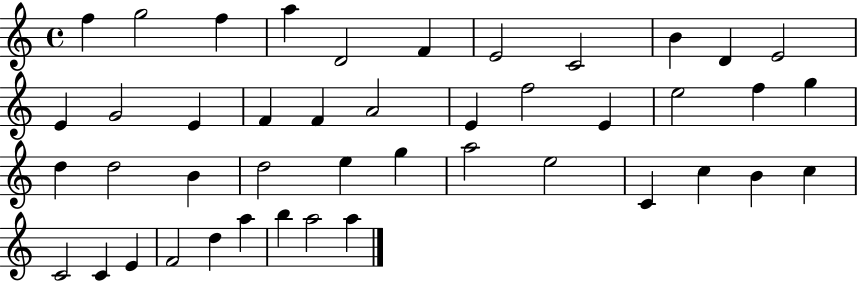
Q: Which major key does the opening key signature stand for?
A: C major